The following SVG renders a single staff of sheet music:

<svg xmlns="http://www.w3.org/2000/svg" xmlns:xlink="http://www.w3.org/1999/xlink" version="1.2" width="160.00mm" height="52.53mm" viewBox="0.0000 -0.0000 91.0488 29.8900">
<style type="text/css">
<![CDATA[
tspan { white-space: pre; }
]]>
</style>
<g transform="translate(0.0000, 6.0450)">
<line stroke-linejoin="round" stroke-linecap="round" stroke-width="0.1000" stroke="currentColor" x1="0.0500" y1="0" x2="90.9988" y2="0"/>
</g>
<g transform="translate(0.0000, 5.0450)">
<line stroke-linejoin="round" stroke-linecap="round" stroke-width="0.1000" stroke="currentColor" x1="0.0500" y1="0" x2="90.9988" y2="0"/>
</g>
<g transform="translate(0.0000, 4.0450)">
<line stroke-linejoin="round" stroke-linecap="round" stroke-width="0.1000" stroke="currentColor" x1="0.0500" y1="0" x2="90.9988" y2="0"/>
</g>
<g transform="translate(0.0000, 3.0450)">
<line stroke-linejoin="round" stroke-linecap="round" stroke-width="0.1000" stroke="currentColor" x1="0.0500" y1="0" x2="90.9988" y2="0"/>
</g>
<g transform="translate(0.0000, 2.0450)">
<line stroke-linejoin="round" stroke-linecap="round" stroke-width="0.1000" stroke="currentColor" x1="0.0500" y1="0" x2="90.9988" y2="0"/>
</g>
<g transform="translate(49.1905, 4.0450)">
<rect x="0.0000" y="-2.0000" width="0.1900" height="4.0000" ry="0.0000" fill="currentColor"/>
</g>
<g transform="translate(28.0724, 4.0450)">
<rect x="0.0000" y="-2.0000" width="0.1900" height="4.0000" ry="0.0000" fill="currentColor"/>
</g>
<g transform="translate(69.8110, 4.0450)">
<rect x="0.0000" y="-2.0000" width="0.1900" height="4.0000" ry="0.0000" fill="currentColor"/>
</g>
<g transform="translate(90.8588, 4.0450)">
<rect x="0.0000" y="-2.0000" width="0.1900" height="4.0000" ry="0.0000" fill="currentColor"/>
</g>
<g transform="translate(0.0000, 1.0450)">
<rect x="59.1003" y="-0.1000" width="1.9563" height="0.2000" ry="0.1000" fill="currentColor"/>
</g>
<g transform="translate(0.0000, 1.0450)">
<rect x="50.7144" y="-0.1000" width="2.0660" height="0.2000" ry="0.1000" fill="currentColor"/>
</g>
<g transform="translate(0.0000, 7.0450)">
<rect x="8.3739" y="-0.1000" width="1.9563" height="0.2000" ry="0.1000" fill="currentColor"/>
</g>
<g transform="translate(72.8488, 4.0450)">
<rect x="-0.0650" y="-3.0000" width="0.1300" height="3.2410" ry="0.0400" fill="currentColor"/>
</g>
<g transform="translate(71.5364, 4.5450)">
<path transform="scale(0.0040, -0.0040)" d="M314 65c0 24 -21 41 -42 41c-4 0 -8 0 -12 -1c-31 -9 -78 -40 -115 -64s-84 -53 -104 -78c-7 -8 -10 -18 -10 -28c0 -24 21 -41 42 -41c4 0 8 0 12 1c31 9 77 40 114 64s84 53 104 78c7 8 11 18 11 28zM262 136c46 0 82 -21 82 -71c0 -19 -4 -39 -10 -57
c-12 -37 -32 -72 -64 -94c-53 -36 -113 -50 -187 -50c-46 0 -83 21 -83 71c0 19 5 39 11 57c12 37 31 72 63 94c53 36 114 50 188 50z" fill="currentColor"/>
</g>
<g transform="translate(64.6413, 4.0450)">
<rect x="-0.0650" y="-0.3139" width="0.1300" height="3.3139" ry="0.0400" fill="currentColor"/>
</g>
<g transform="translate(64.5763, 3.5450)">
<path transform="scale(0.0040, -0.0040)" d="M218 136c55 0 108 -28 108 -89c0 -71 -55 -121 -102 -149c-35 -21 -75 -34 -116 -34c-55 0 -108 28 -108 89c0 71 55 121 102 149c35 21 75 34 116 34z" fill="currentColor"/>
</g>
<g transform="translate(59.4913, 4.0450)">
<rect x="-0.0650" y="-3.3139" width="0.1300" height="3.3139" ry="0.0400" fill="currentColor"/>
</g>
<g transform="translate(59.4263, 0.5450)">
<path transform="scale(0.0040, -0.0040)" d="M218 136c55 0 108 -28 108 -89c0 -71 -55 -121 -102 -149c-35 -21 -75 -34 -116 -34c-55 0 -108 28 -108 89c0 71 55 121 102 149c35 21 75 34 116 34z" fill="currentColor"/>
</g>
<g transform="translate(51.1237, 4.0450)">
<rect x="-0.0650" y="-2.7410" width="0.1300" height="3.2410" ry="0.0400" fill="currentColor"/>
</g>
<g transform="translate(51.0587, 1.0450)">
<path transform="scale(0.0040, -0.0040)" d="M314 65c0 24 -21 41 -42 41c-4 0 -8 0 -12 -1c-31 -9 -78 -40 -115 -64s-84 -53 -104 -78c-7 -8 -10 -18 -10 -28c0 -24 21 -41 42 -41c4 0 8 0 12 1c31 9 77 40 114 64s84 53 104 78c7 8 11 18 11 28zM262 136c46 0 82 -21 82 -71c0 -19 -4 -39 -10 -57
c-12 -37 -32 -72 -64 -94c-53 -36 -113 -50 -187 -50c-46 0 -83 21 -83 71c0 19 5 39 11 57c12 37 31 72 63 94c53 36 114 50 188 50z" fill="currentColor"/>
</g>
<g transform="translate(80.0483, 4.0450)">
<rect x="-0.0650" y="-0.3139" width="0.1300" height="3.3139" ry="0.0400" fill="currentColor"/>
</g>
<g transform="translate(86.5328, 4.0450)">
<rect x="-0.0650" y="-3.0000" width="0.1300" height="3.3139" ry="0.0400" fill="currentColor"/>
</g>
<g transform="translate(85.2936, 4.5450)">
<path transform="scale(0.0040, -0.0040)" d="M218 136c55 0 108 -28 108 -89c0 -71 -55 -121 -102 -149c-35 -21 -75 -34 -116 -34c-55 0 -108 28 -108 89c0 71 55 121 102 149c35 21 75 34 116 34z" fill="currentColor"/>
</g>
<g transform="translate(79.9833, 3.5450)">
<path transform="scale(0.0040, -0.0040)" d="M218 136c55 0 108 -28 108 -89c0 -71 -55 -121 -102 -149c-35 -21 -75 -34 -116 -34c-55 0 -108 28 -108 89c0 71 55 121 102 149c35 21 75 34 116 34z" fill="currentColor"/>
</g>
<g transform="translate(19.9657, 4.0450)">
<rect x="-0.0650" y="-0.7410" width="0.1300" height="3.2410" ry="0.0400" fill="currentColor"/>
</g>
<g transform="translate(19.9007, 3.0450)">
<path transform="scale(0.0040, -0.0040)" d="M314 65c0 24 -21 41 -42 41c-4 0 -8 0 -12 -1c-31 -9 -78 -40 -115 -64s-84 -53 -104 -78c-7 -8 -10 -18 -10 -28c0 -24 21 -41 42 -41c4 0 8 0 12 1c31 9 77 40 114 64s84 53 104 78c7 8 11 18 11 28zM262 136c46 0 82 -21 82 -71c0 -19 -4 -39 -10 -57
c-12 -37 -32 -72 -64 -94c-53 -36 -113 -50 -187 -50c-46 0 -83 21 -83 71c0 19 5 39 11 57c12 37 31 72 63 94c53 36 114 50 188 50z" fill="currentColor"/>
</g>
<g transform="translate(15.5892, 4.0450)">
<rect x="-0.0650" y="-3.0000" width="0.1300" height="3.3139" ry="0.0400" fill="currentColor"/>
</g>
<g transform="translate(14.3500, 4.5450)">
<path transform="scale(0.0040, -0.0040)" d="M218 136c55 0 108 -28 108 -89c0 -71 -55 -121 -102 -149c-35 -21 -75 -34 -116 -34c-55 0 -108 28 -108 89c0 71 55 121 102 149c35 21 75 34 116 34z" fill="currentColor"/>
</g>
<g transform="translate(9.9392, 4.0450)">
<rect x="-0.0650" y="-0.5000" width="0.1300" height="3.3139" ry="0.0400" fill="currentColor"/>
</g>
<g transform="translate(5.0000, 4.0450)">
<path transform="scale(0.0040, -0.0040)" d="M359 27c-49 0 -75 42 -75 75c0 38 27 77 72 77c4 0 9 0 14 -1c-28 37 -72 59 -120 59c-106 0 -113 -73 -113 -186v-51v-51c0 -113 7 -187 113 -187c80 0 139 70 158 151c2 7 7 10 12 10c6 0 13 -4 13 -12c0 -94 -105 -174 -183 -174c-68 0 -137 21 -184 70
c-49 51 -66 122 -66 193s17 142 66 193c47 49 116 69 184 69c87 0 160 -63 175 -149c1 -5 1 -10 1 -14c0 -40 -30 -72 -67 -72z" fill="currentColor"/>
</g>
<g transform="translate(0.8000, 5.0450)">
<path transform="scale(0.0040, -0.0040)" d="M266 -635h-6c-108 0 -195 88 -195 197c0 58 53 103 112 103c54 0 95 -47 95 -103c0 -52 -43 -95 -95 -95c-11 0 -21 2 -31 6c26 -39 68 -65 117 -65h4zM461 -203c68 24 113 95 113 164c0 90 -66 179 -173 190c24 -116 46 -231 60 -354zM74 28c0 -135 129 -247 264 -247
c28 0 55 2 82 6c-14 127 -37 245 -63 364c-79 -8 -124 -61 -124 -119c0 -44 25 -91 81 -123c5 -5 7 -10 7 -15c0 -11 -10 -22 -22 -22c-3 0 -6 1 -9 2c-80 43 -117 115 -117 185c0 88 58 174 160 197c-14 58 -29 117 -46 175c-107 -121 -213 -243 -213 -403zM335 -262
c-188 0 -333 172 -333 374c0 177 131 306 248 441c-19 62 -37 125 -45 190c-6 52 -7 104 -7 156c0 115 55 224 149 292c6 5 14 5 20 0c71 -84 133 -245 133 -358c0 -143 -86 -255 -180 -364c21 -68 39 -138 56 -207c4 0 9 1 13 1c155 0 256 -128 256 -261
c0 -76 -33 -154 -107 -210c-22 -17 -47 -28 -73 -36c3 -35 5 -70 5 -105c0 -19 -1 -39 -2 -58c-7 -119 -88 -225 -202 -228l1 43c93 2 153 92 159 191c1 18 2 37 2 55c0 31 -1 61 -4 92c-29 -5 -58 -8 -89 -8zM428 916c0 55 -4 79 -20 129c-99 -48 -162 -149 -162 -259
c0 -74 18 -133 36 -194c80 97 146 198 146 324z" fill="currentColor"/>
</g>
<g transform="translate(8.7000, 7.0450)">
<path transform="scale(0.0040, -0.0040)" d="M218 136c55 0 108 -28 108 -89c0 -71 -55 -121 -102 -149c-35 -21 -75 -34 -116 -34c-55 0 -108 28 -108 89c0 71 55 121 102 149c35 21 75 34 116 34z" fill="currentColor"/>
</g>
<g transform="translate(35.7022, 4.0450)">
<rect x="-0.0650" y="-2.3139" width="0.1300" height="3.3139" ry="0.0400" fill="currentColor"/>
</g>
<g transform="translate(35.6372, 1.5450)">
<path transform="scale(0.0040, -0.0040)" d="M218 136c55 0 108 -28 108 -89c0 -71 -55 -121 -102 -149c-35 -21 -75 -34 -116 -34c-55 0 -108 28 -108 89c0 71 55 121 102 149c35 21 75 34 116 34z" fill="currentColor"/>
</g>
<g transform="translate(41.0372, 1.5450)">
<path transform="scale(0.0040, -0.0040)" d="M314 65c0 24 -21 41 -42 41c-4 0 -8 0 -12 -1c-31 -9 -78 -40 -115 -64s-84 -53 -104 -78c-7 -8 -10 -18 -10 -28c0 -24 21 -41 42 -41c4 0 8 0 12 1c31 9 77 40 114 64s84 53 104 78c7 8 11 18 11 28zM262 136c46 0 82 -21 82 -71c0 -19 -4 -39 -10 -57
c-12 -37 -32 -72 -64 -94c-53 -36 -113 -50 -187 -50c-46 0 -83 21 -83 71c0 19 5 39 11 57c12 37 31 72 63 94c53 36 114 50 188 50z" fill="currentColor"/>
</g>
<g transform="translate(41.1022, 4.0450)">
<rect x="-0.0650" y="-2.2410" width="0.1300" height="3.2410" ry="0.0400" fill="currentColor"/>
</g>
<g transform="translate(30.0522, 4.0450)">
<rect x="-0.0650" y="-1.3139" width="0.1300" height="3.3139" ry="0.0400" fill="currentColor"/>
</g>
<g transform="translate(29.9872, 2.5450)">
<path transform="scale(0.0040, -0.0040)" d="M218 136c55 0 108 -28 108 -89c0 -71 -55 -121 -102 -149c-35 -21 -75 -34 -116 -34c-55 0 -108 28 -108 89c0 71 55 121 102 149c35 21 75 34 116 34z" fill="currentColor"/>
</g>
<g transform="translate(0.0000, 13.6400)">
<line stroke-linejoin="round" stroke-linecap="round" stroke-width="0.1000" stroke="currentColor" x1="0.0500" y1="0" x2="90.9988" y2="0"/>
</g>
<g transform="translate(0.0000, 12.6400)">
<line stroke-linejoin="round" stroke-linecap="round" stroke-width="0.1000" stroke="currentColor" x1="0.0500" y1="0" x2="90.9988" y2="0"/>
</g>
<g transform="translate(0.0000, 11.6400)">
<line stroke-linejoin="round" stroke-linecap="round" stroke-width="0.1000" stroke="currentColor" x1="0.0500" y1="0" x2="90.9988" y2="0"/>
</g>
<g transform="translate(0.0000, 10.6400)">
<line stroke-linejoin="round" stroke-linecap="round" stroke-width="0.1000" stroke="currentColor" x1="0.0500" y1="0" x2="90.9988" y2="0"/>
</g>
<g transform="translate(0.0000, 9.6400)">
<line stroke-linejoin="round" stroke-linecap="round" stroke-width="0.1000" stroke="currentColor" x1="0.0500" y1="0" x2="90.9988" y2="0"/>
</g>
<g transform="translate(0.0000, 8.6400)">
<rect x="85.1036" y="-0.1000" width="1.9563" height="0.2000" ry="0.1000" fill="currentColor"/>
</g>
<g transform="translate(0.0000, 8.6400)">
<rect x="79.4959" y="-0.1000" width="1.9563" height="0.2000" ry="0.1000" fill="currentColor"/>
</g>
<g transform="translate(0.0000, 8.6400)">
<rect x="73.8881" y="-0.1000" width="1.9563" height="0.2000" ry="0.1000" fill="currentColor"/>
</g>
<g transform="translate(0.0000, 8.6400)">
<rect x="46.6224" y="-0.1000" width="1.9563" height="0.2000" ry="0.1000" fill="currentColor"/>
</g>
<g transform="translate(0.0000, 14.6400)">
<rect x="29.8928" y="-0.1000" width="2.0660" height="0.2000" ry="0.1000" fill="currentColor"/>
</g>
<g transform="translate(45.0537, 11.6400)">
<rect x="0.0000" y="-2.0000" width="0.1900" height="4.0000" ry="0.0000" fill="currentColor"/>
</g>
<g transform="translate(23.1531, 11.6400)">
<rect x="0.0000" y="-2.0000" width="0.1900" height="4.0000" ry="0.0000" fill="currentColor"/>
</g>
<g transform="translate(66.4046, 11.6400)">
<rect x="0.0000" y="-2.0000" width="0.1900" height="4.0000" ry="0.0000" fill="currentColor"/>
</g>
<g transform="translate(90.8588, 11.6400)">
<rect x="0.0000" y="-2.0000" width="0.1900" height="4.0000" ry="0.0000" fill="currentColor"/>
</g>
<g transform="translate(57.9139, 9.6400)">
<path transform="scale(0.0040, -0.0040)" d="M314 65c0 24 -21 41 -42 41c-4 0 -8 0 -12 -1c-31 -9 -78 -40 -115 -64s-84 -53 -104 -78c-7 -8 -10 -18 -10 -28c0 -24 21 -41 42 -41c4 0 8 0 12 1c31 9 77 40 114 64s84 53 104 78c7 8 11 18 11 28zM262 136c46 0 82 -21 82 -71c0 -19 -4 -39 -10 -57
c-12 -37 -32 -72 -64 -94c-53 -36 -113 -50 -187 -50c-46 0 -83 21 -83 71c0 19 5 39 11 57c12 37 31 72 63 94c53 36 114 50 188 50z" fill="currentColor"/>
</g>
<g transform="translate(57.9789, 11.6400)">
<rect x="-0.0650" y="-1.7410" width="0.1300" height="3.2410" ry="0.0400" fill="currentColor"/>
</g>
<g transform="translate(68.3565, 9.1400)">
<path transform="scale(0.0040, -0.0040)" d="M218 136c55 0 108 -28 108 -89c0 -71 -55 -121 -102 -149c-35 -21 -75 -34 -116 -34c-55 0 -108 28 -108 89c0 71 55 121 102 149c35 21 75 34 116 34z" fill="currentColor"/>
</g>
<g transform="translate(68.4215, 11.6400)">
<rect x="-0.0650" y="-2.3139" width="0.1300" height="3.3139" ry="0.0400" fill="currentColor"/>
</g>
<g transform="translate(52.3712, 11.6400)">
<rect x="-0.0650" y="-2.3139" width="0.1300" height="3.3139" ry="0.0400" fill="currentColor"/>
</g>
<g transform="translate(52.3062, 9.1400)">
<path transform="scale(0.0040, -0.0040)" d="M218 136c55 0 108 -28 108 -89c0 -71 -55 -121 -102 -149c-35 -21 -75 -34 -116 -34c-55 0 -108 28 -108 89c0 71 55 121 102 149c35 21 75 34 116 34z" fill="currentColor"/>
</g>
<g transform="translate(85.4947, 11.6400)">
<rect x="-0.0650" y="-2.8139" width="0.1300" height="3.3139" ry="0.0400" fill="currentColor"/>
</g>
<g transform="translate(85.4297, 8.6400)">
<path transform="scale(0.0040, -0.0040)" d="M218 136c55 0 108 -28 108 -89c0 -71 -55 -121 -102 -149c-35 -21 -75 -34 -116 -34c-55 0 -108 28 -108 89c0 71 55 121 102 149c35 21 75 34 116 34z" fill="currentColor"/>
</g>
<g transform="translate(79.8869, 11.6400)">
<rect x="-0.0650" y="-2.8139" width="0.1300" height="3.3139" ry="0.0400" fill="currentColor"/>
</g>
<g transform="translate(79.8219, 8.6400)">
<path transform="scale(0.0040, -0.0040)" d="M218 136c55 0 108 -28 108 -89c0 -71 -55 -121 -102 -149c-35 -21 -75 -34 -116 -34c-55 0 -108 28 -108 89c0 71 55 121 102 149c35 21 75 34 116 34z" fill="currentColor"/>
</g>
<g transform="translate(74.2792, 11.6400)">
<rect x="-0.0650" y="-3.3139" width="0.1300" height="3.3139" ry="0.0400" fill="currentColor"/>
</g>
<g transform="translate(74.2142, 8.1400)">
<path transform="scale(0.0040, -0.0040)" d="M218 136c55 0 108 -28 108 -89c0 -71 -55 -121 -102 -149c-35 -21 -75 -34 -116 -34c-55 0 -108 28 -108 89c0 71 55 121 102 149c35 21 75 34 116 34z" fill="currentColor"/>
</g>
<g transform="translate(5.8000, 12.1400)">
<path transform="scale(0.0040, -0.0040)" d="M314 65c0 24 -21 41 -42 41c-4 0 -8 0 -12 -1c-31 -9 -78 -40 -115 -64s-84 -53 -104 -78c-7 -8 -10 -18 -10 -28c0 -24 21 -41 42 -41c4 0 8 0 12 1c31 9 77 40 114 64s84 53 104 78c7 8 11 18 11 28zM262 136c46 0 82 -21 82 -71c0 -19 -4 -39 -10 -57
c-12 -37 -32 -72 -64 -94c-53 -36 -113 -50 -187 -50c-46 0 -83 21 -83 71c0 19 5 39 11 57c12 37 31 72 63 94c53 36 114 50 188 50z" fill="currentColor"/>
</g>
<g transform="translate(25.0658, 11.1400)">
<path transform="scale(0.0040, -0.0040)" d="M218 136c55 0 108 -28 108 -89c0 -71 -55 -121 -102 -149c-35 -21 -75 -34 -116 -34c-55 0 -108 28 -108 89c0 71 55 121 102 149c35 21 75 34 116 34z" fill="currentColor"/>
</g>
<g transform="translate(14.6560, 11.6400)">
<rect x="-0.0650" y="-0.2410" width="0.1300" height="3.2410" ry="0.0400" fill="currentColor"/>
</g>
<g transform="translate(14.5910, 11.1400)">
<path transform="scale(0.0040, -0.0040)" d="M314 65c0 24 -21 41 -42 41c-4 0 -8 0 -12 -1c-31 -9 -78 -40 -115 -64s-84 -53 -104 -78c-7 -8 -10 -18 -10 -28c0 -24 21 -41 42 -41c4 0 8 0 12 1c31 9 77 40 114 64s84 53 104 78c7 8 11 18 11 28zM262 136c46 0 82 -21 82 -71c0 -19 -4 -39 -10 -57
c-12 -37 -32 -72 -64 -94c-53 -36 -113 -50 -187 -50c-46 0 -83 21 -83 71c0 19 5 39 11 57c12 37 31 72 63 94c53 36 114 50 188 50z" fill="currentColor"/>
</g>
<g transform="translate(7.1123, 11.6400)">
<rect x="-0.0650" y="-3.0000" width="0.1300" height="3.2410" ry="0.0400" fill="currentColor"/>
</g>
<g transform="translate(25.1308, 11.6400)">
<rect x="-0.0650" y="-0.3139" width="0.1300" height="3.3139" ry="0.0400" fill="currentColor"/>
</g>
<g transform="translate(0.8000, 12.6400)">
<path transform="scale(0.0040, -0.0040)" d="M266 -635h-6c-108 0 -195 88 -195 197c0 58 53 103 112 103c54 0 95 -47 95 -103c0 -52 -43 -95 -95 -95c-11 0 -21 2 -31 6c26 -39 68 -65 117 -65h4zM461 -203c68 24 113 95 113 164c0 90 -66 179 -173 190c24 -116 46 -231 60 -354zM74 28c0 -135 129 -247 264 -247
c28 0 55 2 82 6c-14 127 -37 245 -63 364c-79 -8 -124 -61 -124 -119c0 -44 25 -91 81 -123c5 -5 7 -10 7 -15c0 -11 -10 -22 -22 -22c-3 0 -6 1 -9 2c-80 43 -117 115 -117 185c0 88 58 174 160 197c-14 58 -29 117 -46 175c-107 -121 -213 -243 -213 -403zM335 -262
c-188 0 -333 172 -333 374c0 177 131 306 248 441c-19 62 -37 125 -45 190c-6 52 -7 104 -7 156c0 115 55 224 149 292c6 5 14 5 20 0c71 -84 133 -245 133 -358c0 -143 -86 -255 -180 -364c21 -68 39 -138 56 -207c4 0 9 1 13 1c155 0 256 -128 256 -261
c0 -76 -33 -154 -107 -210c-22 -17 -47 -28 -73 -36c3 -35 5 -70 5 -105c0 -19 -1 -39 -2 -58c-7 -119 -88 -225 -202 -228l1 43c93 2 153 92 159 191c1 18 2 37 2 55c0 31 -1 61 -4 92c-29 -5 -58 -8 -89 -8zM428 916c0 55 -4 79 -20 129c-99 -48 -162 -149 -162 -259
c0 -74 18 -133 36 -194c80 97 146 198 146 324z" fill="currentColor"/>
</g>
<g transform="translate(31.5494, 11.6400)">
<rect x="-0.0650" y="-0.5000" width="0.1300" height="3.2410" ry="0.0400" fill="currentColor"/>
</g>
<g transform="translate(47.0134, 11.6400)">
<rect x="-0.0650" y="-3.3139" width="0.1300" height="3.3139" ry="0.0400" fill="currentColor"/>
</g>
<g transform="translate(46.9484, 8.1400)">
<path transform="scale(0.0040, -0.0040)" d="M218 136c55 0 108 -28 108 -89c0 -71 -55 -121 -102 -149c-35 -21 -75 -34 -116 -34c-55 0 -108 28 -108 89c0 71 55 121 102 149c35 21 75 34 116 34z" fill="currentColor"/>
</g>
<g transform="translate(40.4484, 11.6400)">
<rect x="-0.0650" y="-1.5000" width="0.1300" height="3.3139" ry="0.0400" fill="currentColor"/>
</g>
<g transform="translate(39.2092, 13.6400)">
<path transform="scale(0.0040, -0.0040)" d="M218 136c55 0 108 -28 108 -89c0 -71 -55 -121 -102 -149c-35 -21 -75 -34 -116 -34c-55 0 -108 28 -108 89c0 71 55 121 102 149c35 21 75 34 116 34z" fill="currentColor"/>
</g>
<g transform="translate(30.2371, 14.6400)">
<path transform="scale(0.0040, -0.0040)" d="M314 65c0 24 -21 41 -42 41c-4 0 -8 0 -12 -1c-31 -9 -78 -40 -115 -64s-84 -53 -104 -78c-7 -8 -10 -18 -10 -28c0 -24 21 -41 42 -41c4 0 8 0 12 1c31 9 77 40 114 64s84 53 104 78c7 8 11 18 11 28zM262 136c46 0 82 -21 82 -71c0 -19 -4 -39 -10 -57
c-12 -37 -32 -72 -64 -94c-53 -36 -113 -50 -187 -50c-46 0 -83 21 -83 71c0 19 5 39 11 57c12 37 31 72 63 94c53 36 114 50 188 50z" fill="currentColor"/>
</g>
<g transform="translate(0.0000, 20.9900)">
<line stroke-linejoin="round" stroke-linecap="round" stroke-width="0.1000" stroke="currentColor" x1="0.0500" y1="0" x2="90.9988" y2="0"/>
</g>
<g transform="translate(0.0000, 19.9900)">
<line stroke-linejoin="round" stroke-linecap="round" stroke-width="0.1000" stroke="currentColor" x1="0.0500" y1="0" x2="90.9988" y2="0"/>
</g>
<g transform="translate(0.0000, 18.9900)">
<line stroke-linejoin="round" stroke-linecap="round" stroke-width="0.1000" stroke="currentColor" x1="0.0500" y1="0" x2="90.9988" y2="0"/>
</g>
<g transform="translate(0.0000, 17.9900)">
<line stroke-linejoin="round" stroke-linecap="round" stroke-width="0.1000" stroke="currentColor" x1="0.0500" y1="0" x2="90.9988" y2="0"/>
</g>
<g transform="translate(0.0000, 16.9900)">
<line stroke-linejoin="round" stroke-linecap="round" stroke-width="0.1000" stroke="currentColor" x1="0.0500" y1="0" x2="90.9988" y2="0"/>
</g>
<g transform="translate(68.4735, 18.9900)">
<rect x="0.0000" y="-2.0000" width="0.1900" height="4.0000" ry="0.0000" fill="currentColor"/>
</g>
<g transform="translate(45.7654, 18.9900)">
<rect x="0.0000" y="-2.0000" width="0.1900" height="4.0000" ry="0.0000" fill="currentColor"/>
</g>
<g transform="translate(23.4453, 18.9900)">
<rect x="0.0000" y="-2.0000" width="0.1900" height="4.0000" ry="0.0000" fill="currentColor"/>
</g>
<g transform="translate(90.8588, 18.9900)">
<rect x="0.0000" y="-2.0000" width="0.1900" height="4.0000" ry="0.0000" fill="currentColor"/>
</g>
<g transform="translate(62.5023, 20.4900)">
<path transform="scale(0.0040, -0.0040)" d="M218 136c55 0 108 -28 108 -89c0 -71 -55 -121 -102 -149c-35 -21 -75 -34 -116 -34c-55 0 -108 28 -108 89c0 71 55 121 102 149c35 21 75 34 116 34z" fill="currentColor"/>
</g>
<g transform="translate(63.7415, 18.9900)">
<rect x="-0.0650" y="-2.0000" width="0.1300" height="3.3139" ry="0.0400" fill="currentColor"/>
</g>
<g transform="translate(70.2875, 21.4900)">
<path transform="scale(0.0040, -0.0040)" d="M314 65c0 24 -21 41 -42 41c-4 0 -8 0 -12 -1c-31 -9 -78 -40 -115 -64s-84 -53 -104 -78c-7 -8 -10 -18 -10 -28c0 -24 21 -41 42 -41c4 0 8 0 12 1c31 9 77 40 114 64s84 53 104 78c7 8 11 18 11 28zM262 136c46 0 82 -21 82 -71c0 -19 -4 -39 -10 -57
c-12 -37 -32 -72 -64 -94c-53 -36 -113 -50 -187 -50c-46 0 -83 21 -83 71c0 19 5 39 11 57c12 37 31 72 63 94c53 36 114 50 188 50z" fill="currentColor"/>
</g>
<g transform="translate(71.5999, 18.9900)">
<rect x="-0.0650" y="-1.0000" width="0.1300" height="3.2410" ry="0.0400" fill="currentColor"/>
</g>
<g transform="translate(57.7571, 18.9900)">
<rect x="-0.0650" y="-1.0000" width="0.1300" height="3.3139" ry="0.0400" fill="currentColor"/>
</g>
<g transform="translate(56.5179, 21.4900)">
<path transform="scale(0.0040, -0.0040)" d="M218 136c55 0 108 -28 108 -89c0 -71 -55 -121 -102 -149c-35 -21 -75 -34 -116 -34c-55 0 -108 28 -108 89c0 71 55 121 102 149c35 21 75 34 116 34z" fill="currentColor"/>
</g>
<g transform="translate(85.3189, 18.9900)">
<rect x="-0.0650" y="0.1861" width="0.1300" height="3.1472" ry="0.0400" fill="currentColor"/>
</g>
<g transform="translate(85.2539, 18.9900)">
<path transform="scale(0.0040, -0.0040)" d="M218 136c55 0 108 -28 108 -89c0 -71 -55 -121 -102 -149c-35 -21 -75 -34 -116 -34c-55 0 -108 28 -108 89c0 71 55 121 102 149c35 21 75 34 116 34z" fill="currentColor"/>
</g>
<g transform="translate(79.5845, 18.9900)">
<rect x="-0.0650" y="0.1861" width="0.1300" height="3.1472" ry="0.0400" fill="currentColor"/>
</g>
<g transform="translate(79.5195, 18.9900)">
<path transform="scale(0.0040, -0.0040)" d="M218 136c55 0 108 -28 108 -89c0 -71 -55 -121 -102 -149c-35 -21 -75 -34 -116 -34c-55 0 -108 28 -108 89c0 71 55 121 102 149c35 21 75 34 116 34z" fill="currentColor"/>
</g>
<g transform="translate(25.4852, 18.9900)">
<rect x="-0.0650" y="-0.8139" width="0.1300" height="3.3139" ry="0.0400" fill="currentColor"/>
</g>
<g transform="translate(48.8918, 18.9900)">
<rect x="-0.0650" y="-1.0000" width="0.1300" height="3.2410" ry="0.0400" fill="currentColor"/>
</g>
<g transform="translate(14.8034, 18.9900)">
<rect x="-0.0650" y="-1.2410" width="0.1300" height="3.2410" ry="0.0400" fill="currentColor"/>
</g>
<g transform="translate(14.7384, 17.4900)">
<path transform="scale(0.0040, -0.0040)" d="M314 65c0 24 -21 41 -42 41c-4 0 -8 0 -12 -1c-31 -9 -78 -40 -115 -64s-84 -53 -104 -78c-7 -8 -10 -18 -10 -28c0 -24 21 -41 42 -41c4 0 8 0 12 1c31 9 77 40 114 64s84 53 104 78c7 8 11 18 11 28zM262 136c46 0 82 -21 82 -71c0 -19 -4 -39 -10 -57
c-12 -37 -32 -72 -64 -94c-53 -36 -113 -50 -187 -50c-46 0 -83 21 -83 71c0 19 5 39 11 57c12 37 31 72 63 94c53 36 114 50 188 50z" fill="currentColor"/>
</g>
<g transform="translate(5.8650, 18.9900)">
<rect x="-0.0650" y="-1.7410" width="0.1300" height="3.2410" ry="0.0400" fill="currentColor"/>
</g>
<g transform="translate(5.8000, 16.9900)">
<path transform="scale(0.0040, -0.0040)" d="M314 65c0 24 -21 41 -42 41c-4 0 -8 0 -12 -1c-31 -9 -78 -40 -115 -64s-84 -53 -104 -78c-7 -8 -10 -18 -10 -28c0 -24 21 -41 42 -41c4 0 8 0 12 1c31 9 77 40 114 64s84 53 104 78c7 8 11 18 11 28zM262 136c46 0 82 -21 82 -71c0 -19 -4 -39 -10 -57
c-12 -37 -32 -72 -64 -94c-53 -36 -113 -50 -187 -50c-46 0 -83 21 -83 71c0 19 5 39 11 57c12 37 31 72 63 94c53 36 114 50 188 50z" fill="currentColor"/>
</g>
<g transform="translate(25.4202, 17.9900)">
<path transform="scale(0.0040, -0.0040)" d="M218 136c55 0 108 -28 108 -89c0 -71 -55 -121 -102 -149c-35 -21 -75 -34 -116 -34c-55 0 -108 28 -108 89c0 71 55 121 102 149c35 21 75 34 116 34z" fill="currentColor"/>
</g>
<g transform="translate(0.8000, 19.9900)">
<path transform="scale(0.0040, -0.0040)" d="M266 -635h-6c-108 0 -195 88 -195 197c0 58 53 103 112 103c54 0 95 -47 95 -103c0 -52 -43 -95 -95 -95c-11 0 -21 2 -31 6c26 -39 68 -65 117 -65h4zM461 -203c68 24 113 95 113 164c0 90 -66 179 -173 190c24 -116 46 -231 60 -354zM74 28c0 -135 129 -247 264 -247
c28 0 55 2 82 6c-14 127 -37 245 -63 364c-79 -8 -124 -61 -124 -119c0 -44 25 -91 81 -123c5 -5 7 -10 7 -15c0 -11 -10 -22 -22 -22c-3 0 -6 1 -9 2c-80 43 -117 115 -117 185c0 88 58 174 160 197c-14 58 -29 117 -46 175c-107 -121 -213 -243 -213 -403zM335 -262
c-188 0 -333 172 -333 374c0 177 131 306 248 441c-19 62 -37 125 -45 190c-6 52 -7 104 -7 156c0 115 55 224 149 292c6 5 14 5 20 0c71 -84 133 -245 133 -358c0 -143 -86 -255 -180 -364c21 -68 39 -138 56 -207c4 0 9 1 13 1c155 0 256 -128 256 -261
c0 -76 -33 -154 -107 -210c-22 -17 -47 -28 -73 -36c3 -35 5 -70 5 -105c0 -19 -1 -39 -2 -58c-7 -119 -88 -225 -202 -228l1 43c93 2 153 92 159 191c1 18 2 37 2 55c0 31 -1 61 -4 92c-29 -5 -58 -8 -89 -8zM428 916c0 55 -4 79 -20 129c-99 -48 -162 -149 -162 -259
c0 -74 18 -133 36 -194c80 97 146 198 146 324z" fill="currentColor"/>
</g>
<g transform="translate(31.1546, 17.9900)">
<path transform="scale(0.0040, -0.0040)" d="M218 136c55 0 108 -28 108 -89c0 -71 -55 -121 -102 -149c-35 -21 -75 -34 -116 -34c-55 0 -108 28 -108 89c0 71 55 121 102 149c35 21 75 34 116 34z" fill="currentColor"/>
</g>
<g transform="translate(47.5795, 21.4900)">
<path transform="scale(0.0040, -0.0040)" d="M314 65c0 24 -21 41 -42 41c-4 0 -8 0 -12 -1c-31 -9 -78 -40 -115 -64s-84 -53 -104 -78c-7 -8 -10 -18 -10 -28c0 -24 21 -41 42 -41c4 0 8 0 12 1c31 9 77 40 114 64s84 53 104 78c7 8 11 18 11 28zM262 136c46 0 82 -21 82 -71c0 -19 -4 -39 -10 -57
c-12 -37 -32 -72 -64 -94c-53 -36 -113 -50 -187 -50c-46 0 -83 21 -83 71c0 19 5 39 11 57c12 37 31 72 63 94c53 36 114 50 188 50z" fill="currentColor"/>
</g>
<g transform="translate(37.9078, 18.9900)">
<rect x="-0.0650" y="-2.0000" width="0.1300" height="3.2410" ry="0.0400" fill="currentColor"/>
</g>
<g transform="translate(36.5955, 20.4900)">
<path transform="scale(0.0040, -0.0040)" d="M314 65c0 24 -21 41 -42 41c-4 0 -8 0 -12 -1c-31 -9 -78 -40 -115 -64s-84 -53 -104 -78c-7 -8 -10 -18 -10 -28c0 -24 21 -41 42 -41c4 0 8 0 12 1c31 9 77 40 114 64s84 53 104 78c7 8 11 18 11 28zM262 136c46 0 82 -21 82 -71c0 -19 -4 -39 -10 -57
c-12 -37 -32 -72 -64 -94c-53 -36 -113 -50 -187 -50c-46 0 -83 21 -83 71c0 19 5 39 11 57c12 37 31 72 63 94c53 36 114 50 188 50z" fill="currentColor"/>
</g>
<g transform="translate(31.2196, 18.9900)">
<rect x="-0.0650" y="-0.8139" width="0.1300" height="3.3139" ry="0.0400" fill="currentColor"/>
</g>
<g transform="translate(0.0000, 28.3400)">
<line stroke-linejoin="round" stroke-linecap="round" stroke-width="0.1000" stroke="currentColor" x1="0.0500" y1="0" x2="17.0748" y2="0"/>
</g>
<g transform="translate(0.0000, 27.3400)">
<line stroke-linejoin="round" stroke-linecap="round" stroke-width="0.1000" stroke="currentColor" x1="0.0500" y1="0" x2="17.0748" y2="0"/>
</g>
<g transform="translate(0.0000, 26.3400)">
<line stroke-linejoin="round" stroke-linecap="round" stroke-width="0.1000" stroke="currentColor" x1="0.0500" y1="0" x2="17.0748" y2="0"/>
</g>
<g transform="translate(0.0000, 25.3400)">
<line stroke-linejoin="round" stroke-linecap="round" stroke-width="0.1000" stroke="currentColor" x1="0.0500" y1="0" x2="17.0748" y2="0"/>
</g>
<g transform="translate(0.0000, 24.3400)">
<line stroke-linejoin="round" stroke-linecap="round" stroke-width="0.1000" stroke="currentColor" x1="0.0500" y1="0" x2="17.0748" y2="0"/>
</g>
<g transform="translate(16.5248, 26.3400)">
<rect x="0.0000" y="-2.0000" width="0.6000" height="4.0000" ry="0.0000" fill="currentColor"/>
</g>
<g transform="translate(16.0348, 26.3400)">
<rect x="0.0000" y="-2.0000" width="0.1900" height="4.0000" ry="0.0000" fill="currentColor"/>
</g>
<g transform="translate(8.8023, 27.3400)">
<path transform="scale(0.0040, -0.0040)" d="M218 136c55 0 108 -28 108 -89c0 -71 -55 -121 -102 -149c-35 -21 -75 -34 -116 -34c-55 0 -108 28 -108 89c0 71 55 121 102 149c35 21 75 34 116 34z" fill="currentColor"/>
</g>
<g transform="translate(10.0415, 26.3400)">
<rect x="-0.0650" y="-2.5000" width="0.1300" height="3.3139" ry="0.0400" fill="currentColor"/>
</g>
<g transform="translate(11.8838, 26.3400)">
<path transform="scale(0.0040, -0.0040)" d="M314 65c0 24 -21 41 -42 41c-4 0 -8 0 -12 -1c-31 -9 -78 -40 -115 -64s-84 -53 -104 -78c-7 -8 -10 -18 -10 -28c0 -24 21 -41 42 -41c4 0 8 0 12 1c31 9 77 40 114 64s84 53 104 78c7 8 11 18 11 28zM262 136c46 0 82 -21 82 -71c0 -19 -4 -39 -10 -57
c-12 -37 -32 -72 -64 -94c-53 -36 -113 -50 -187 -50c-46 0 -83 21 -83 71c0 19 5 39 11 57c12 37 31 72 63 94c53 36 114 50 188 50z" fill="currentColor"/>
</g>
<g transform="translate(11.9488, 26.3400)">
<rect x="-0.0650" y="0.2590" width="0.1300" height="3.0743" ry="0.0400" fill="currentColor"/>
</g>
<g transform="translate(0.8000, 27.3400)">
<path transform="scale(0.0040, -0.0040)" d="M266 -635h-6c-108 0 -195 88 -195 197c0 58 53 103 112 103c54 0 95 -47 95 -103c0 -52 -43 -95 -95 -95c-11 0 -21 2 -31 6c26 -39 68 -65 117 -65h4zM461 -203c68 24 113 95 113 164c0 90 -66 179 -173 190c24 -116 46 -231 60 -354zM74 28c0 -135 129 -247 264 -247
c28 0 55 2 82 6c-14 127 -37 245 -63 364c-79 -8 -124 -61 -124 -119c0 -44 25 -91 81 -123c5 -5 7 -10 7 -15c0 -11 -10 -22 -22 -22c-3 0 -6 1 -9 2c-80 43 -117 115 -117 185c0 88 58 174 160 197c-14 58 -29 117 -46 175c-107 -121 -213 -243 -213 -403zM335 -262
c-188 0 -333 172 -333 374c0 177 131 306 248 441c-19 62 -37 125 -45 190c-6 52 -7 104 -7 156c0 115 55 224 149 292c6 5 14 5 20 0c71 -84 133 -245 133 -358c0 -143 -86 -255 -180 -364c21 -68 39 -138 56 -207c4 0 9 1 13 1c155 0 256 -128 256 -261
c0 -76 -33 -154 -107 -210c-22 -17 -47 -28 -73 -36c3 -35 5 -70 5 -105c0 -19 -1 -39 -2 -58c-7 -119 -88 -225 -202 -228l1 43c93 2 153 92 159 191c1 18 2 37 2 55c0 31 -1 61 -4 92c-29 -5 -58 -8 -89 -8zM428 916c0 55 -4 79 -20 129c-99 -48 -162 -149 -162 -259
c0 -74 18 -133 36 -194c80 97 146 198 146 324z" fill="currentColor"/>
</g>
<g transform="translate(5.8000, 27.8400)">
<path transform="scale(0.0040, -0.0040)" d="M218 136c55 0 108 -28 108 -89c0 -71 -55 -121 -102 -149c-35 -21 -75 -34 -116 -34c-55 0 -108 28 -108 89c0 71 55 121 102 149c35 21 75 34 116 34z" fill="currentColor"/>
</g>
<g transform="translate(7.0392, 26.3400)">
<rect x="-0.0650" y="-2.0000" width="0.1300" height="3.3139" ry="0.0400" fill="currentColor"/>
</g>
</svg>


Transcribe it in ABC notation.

X:1
T:
M:C
L:1/8
K:C
C2 A2 d4 | e2 g2 g4 | a4 b2 c2 | A4 c2 A2 |
A4 c4 | c2 C4 E2 | b2 g2 f4 | g2 b2 a2 a2 |
f4 e4 | d2 d2 F4 | D4 D2 F2 | D4 B2 B2 |
F2 G2 B4 |]